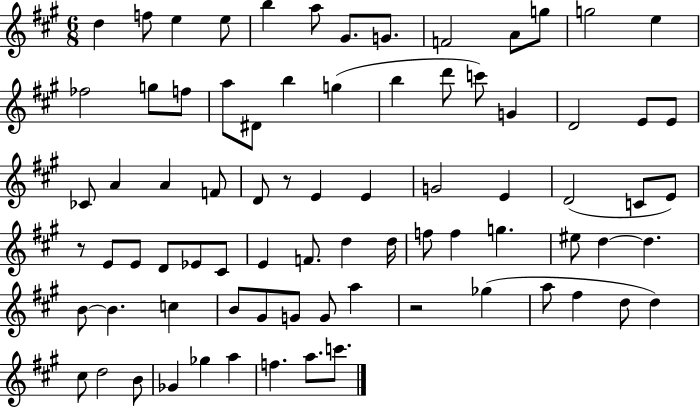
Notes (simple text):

D5/q F5/e E5/q E5/e B5/q A5/e G#4/e. G4/e. F4/h A4/e G5/e G5/h E5/q Fb5/h G5/e F5/e A5/e D#4/e B5/q G5/q B5/q D6/e C6/e G4/q D4/h E4/e E4/e Cb4/e A4/q A4/q F4/e D4/e R/e E4/q E4/q G4/h E4/q D4/h C4/e E4/e R/e E4/e E4/e D4/e Eb4/e C#4/e E4/q F4/e. D5/q D5/s F5/e F5/q G5/q. E#5/e D5/q D5/q. B4/e B4/q. C5/q B4/e G#4/e G4/e G4/e A5/q R/h Gb5/q A5/e F#5/q D5/e D5/q C#5/e D5/h B4/e Gb4/q Gb5/q A5/q F5/q. A5/e. C6/e.